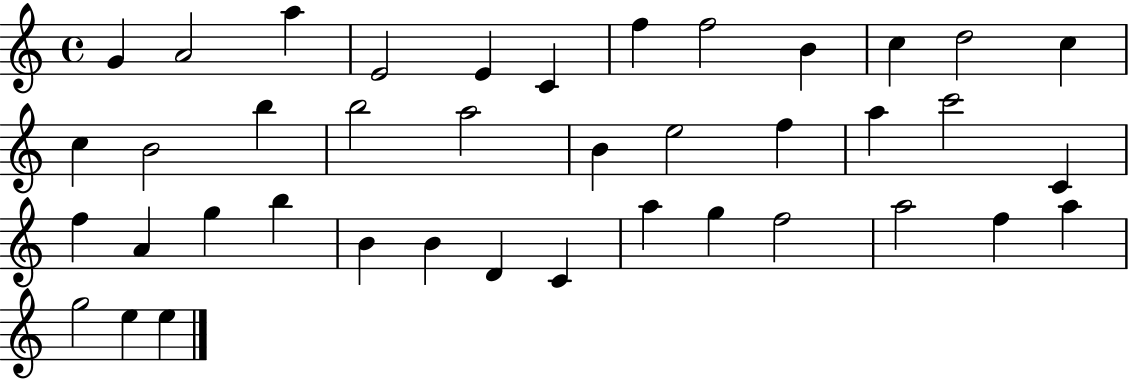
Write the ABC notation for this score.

X:1
T:
M:C
L:1/8
K:C
G2 A4 a2 | E4 E2 C2 | f2 f4 B2 | c2 d4 c2 |
c2 B4 b2 | b4 a4 | B2 e4 f2 | a2 c'4 C2 |
f2 A2 g2 b2 | B2 B2 D2 C2 | a2 g2 f4 | a4 f2 a2 |
g4 e2 e2 |]